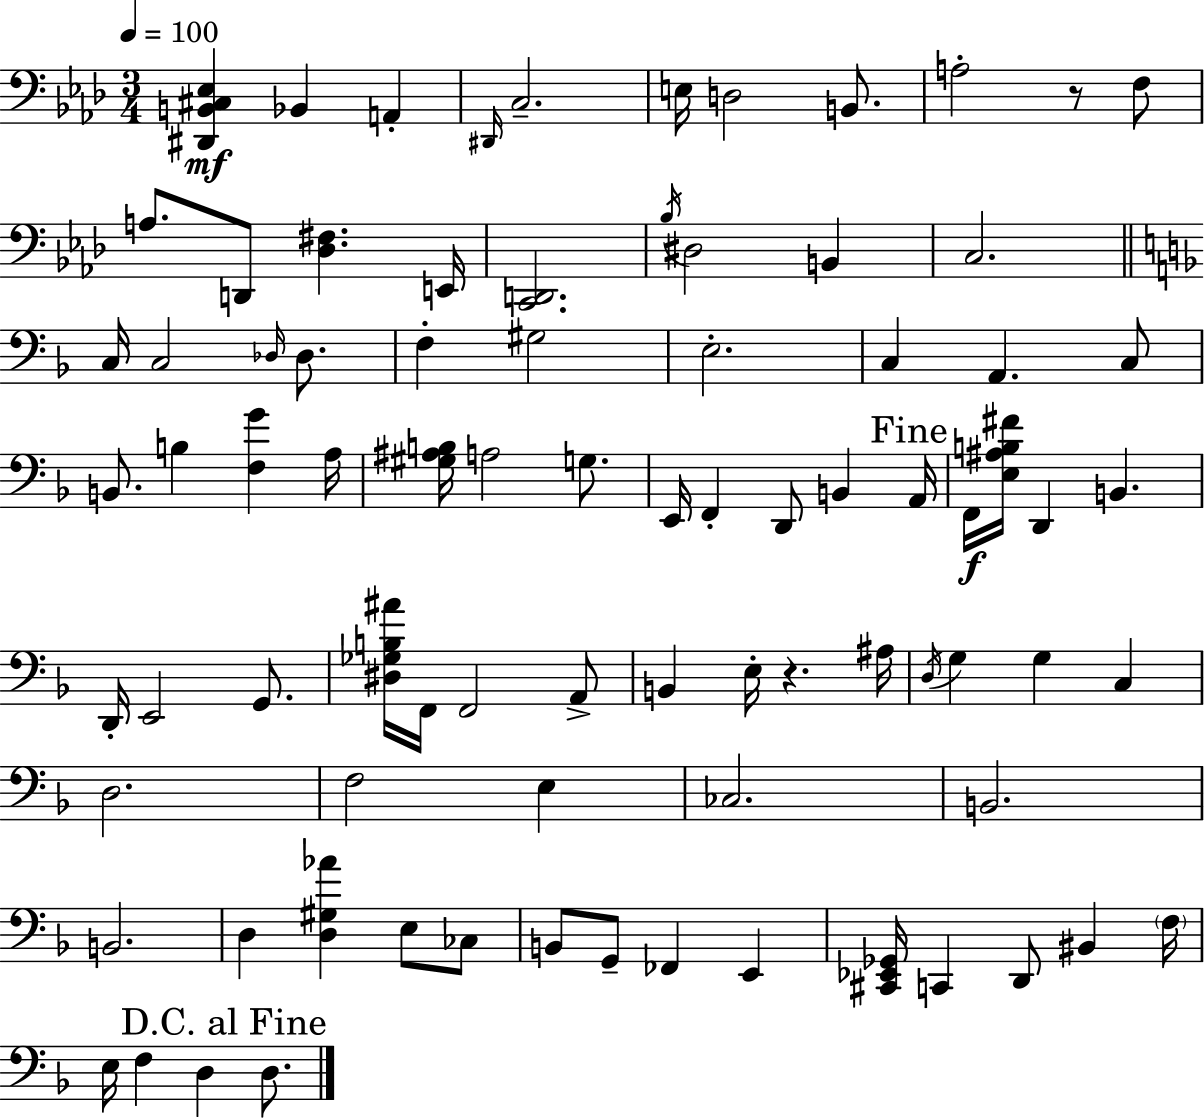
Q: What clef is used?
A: bass